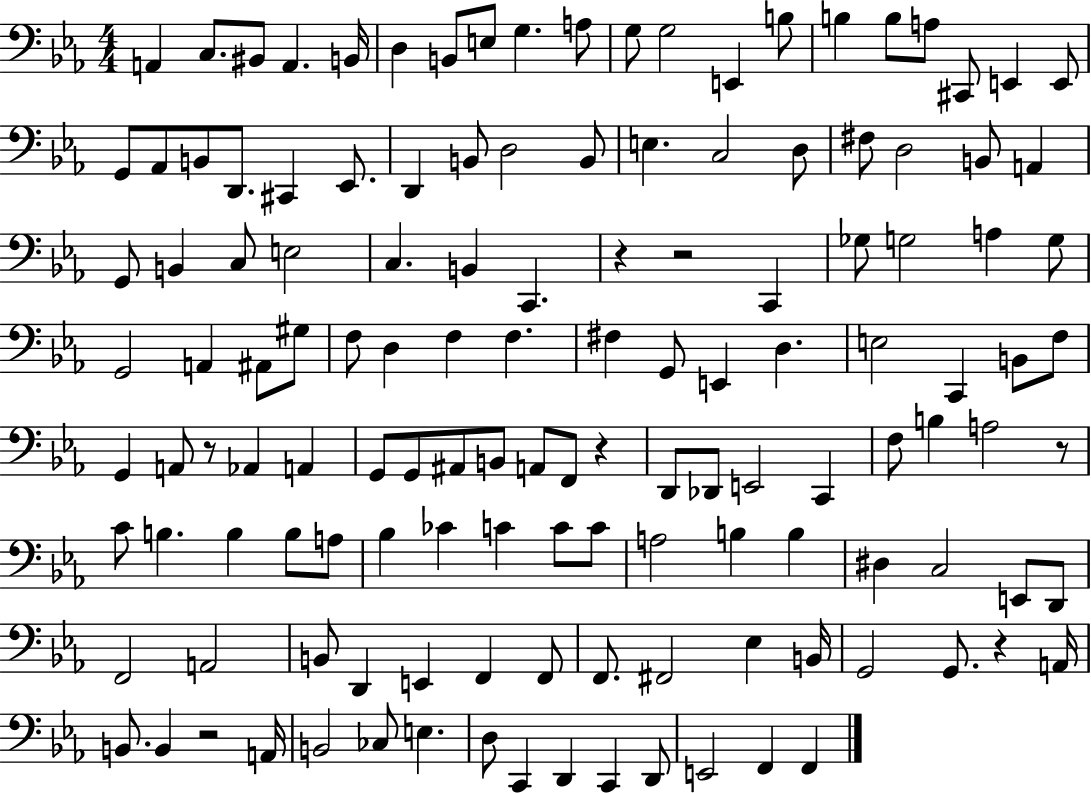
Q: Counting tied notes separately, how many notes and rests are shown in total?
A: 134